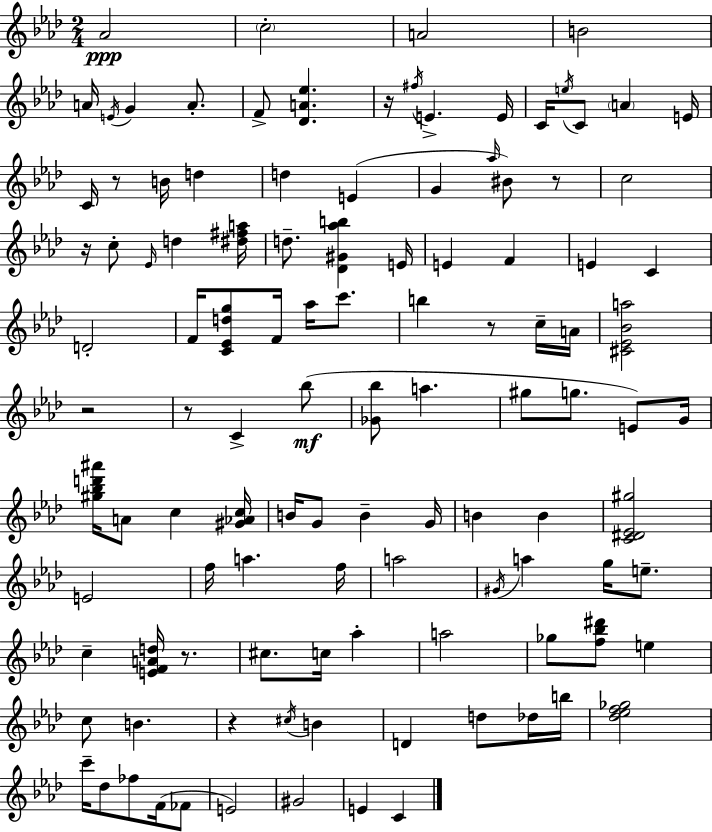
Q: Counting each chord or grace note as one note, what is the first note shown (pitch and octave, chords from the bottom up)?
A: Ab4